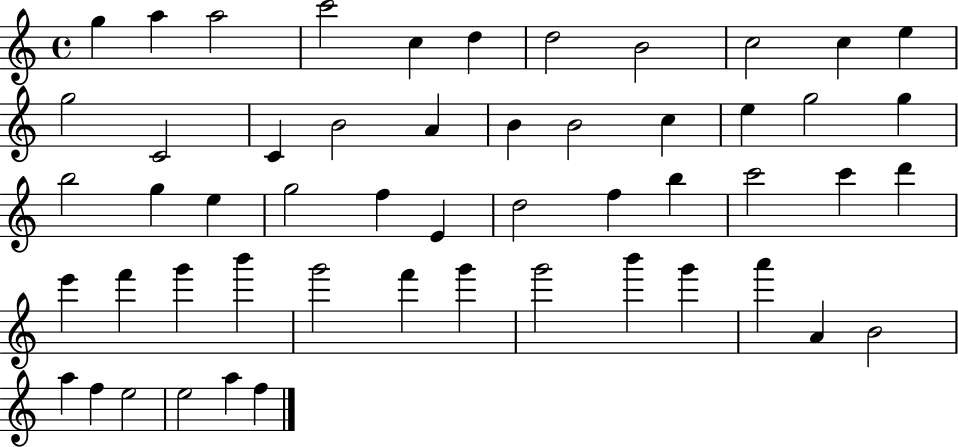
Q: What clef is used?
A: treble